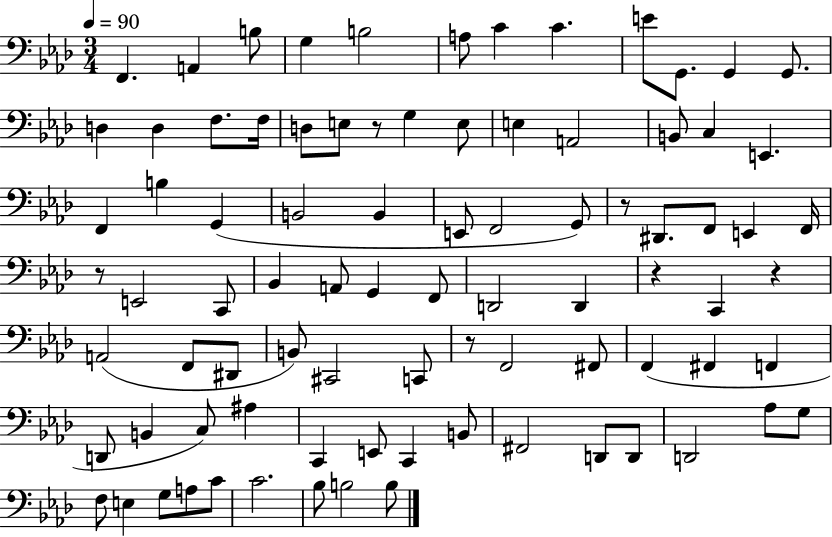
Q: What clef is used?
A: bass